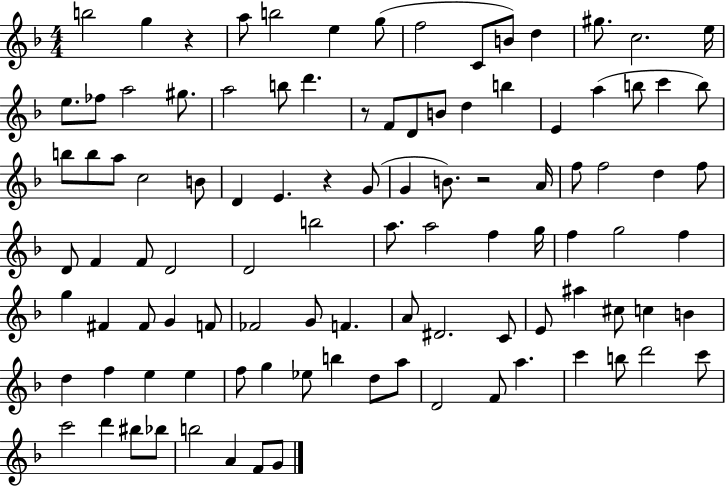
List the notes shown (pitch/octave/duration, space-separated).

B5/h G5/q R/q A5/e B5/h E5/q G5/e F5/h C4/e B4/e D5/q G#5/e. C5/h. E5/s E5/e. Fb5/e A5/h G#5/e. A5/h B5/e D6/q. R/e F4/e D4/e B4/e D5/q B5/q E4/q A5/q B5/e C6/q B5/e B5/e B5/e A5/e C5/h B4/e D4/q E4/q. R/q G4/e G4/q B4/e. R/h A4/s F5/e F5/h D5/q F5/e D4/e F4/q F4/e D4/h D4/h B5/h A5/e. A5/h F5/q G5/s F5/q G5/h F5/q G5/q F#4/q F#4/e G4/q F4/e Fb4/h G4/e F4/q. A4/e D#4/h. C4/e E4/e A#5/q C#5/e C5/q B4/q D5/q F5/q E5/q E5/q F5/e G5/q Eb5/e B5/q D5/e A5/e D4/h F4/e A5/q. C6/q B5/e D6/h C6/e C6/h D6/q B#5/e Bb5/e B5/h A4/q F4/e G4/e